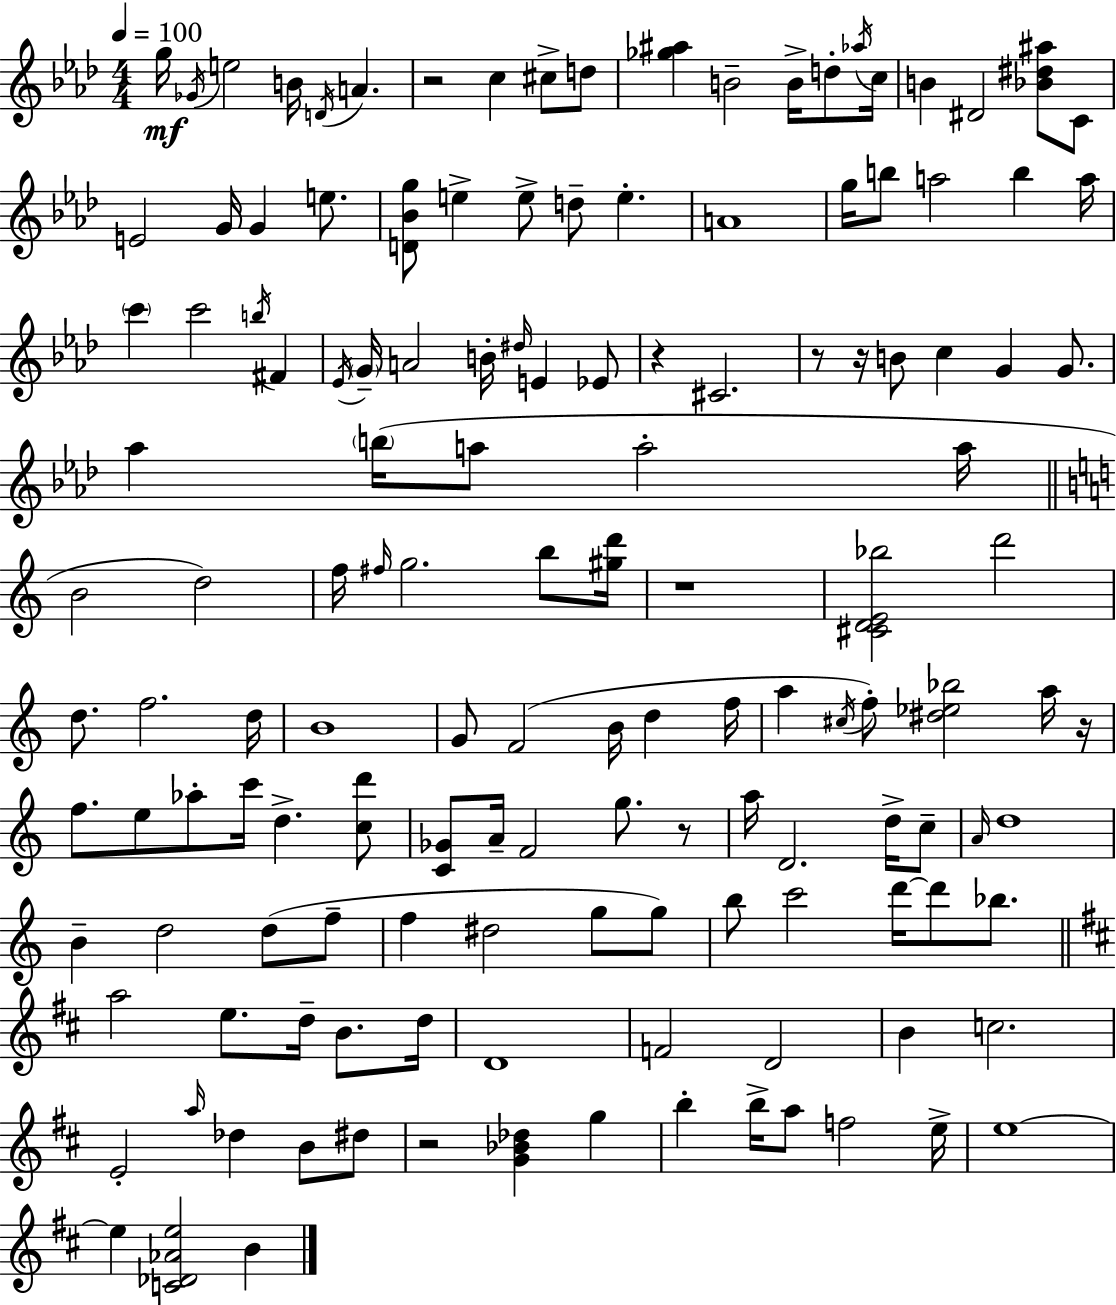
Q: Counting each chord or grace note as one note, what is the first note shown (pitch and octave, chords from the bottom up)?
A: G5